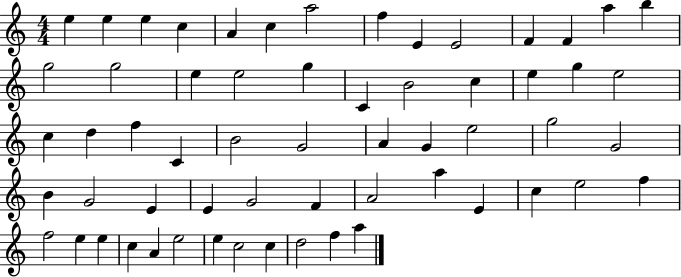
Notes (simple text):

E5/q E5/q E5/q C5/q A4/q C5/q A5/h F5/q E4/q E4/h F4/q F4/q A5/q B5/q G5/h G5/h E5/q E5/h G5/q C4/q B4/h C5/q E5/q G5/q E5/h C5/q D5/q F5/q C4/q B4/h G4/h A4/q G4/q E5/h G5/h G4/h B4/q G4/h E4/q E4/q G4/h F4/q A4/h A5/q E4/q C5/q E5/h F5/q F5/h E5/q E5/q C5/q A4/q E5/h E5/q C5/h C5/q D5/h F5/q A5/q